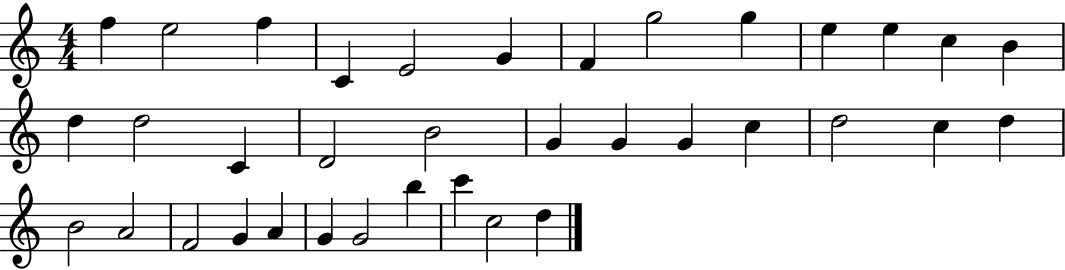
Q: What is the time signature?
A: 4/4